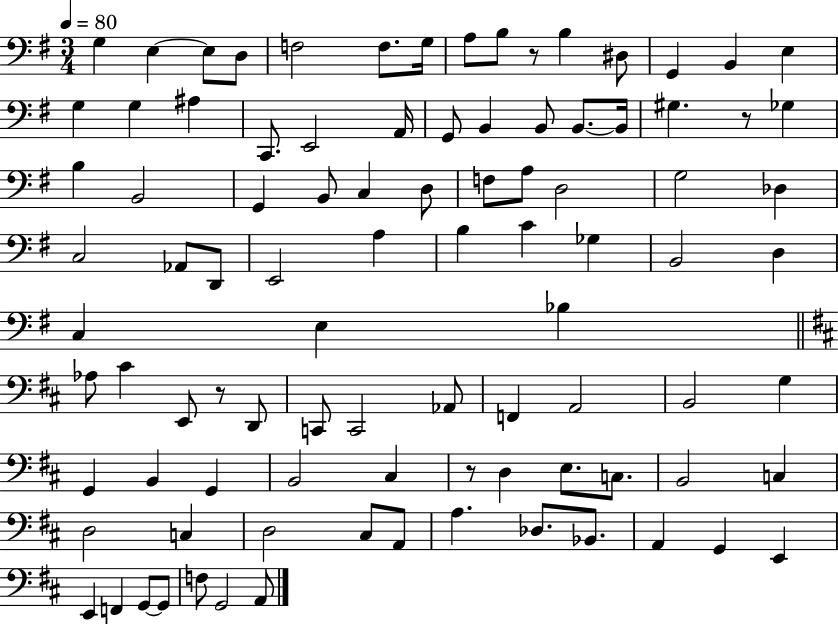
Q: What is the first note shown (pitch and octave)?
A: G3